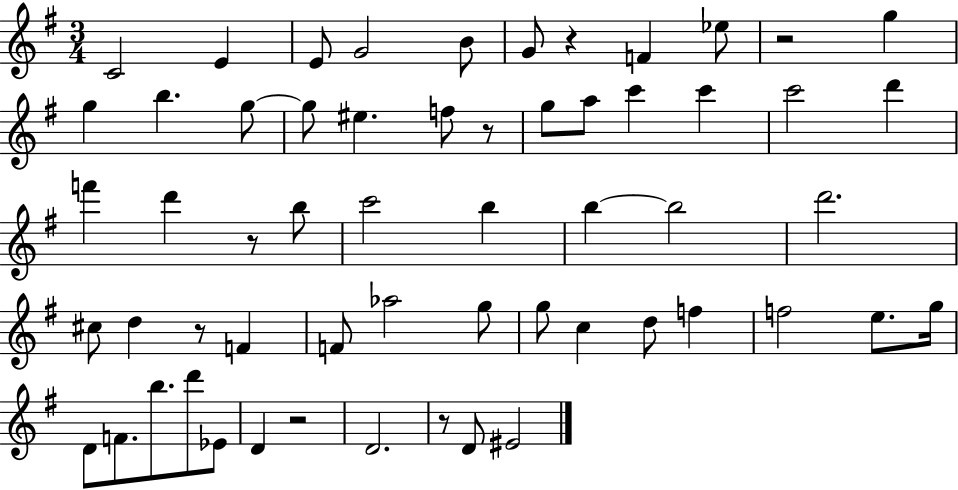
X:1
T:
M:3/4
L:1/8
K:G
C4 E2 | E G4 B | G z2 =F2 _e | z4 g2 |
g2 b3 g- | g ^e3 =f z | g a c'2 c'2 | c'4 d'2 |
=f'2 d'2 z b | c'4 b2 | b2- b4 | d'6 |
^c d2 z =F2 | =F _a4 g | g c2 d =f2 | =f4 e3/2 g/2 |
D =F3/2 b3/2 d' _E | D2 z4 | D6 | z D ^E4 |]